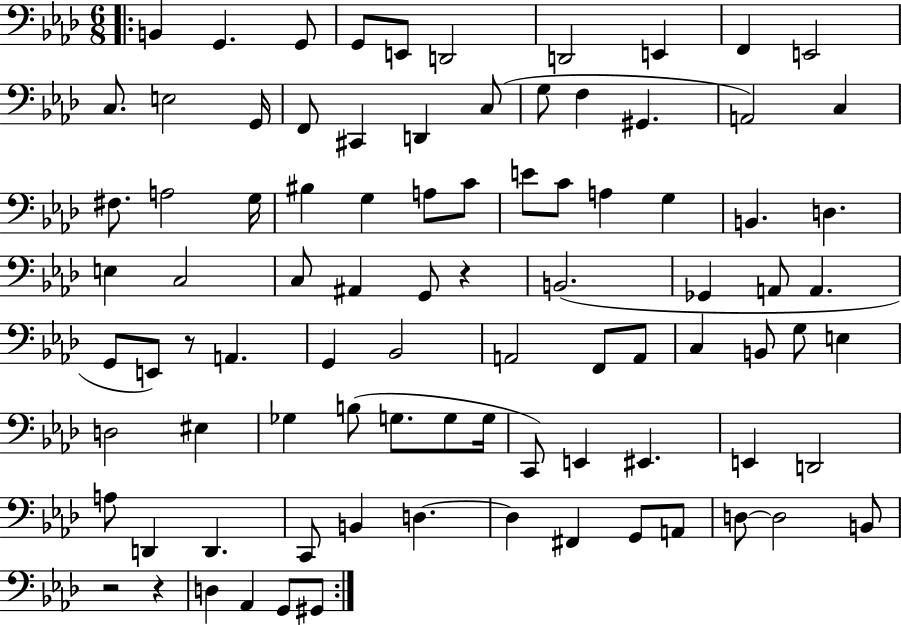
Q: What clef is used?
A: bass